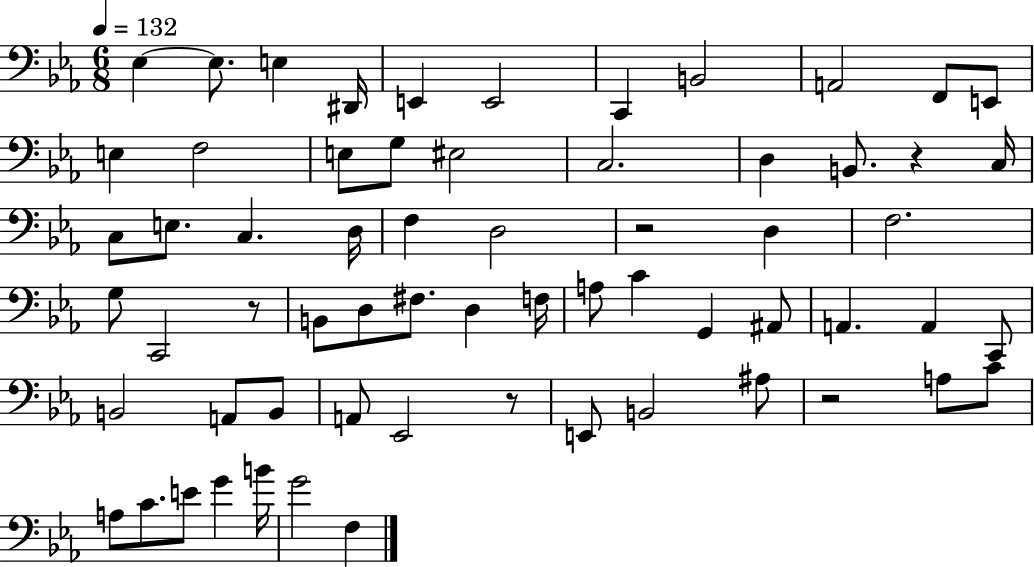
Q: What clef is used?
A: bass